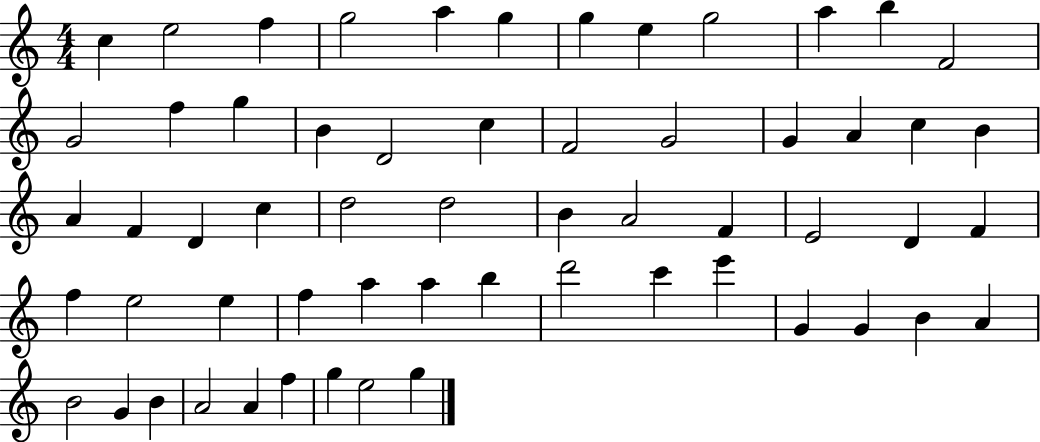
C5/q E5/h F5/q G5/h A5/q G5/q G5/q E5/q G5/h A5/q B5/q F4/h G4/h F5/q G5/q B4/q D4/h C5/q F4/h G4/h G4/q A4/q C5/q B4/q A4/q F4/q D4/q C5/q D5/h D5/h B4/q A4/h F4/q E4/h D4/q F4/q F5/q E5/h E5/q F5/q A5/q A5/q B5/q D6/h C6/q E6/q G4/q G4/q B4/q A4/q B4/h G4/q B4/q A4/h A4/q F5/q G5/q E5/h G5/q